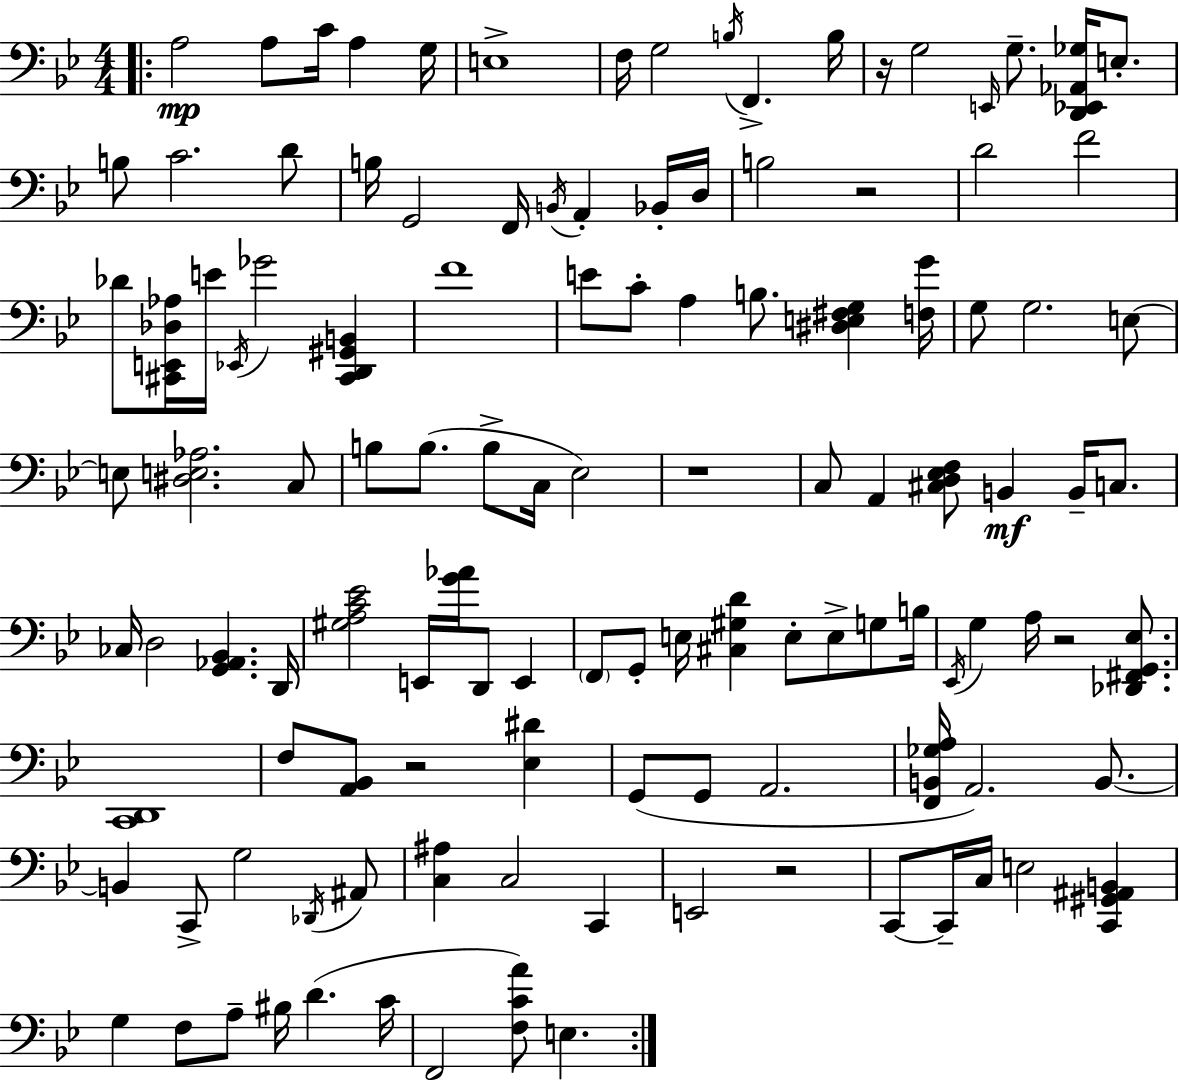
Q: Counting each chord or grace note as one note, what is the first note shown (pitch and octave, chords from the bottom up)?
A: A3